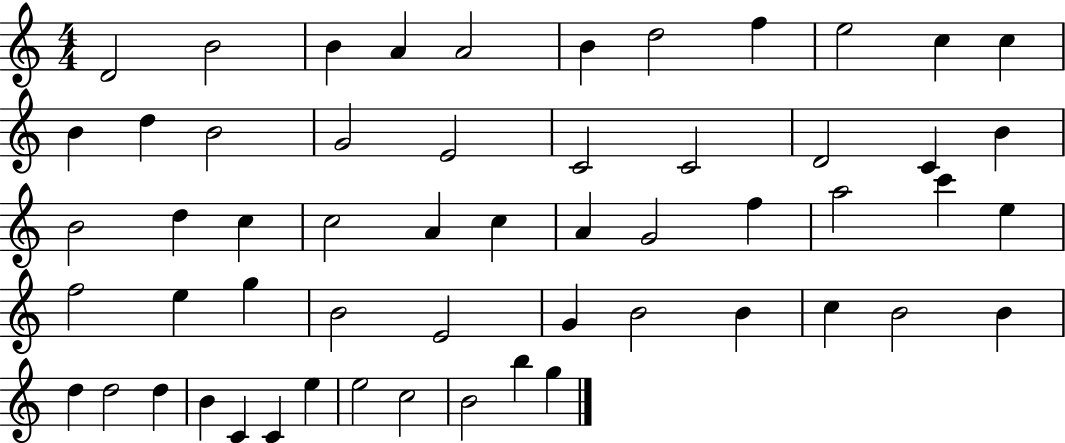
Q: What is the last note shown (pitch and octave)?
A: G5